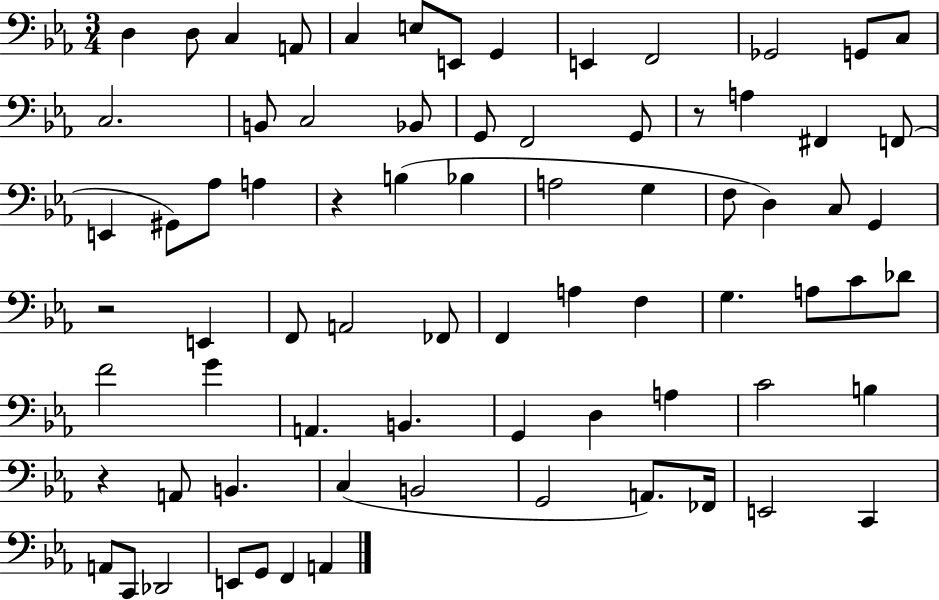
D3/q D3/e C3/q A2/e C3/q E3/e E2/e G2/q E2/q F2/h Gb2/h G2/e C3/e C3/h. B2/e C3/h Bb2/e G2/e F2/h G2/e R/e A3/q F#2/q F2/e E2/q G#2/e Ab3/e A3/q R/q B3/q Bb3/q A3/h G3/q F3/e D3/q C3/e G2/q R/h E2/q F2/e A2/h Fb2/e F2/q A3/q F3/q G3/q. A3/e C4/e Db4/e F4/h G4/q A2/q. B2/q. G2/q D3/q A3/q C4/h B3/q R/q A2/e B2/q. C3/q B2/h G2/h A2/e. Fb2/s E2/h C2/q A2/e C2/e Db2/h E2/e G2/e F2/q A2/q